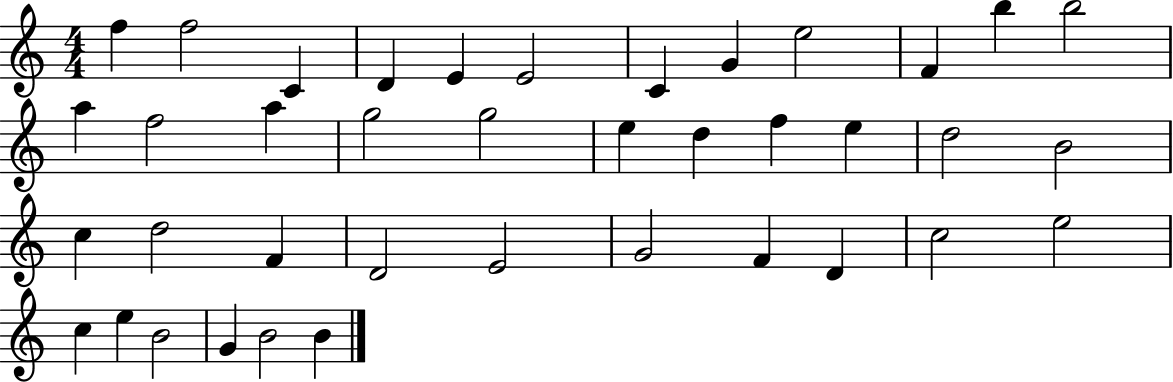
{
  \clef treble
  \numericTimeSignature
  \time 4/4
  \key c \major
  f''4 f''2 c'4 | d'4 e'4 e'2 | c'4 g'4 e''2 | f'4 b''4 b''2 | \break a''4 f''2 a''4 | g''2 g''2 | e''4 d''4 f''4 e''4 | d''2 b'2 | \break c''4 d''2 f'4 | d'2 e'2 | g'2 f'4 d'4 | c''2 e''2 | \break c''4 e''4 b'2 | g'4 b'2 b'4 | \bar "|."
}